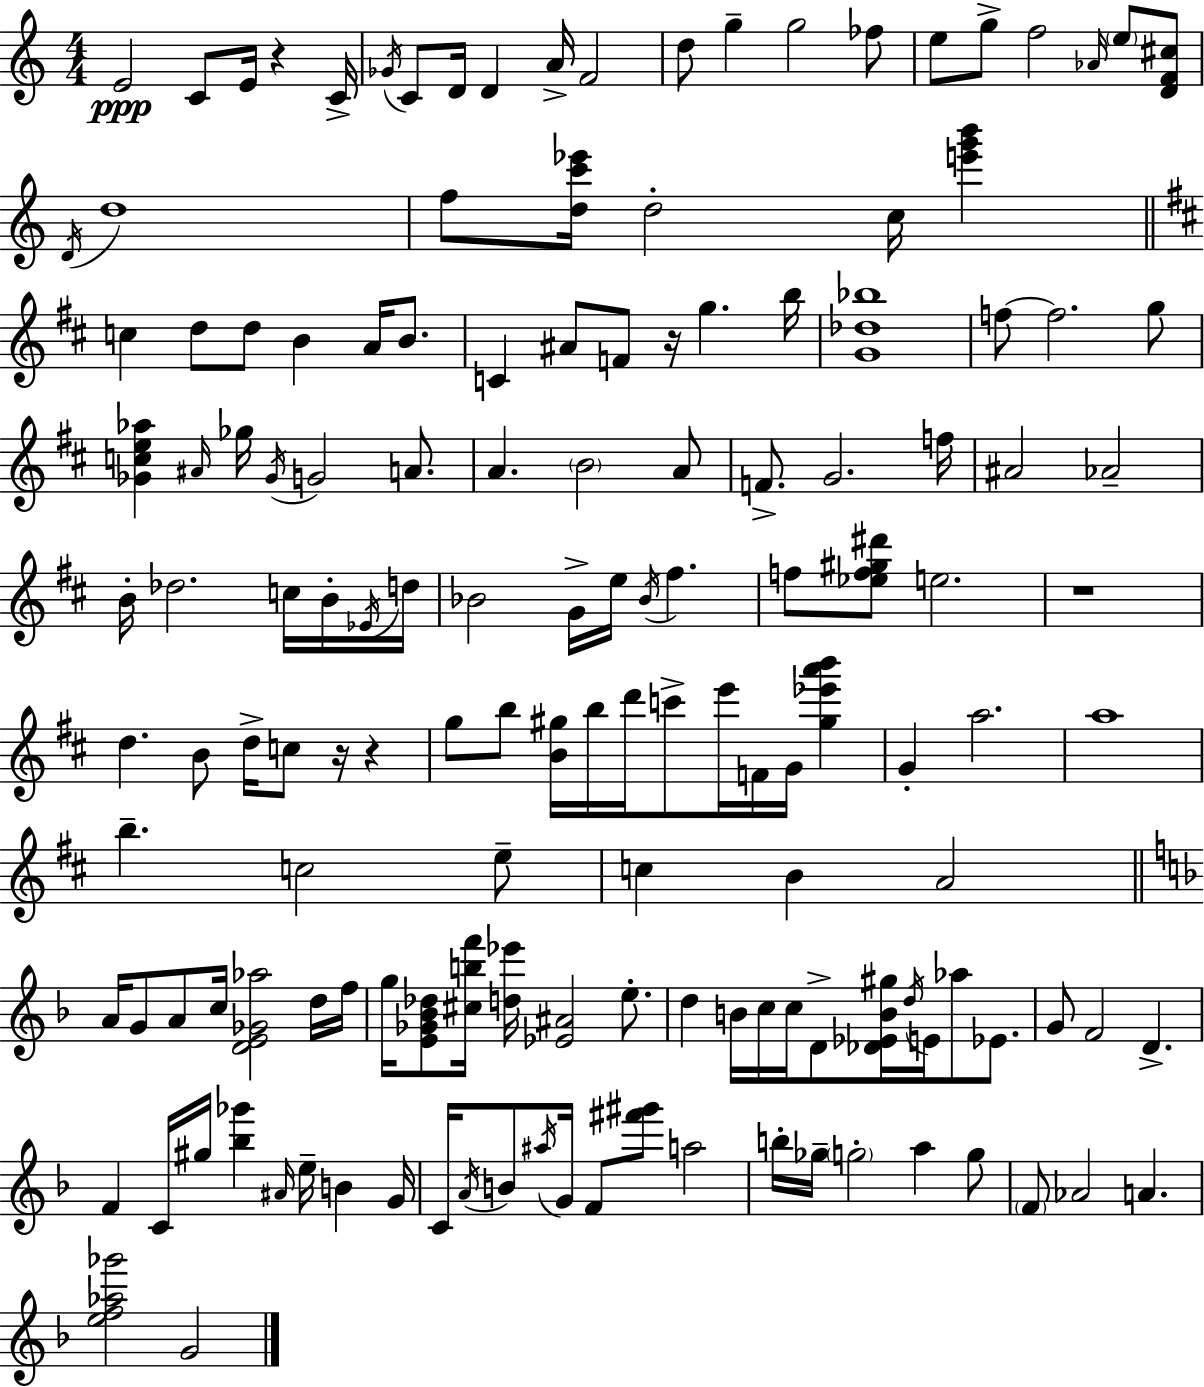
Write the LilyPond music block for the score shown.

{
  \clef treble
  \numericTimeSignature
  \time 4/4
  \key a \minor
  e'2\ppp c'8 e'16 r4 c'16-> | \acciaccatura { ges'16 } c'8 d'16 d'4 a'16-> f'2 | d''8 g''4-- g''2 fes''8 | e''8 g''8-> f''2 \grace { aes'16 } \parenthesize e''8 <d' f' cis''>8 | \break \acciaccatura { d'16 } d''1 | f''8 <d'' c''' ees'''>16 d''2-. c''16 <e''' g''' b'''>4 | \bar "||" \break \key d \major c''4 d''8 d''8 b'4 a'16 b'8. | c'4 ais'8 f'8 r16 g''4. b''16 | <g' des'' bes''>1 | f''8~ f''2. g''8 | \break <ges' c'' e'' aes''>4 \grace { ais'16 } ges''16 \acciaccatura { ges'16 } g'2 a'8. | a'4. \parenthesize b'2 a'8 | f'8.-> g'2. f''16 | ais'2 aes'2-- | \break b'16-. des''2. c''16 b'16-. \acciaccatura { ees'16 } d''16 | bes'2 g'16-> e''16 \acciaccatura { bes'16 } fis''4. | f''8 <ees'' f'' gis'' dis'''>8 e''2. | r1 | \break d''4. b'8 d''16-> c''8 r16 r4 | g''8 b''8 <b' gis''>16 b''16 d'''16 c'''8-> e'''16 f'16 g'16 <gis'' ees''' a''' b'''>4 | g'4-. a''2. | a''1 | \break b''4.-- c''2 e''8-- | c''4 b'4 a'2 | \bar "||" \break \key f \major a'16 g'8 a'8 c''16 <d' e' ges' aes''>2 d''16 f''16 | g''16 <e' ges' bes' des''>8 <cis'' b'' f'''>16 <d'' ees'''>16 <ees' ais'>2 e''8.-. | d''4 b'16 c''16 c''16 d'8-> <des' ees' b' gis''>16 \acciaccatura { d''16 } e'16 aes''8 ees'8. | g'8 f'2 d'4.-> | \break f'4 c'16 gis''16 <bes'' ges'''>4 \grace { ais'16 } e''16-- b'4 g'16 | c'16 \acciaccatura { a'16 } b'8 \acciaccatura { ais''16 } g'16 f'8 <fis''' gis'''>8 a''2 | b''16-. ges''16-- \parenthesize g''2-. a''4 g''8 | \parenthesize f'8 aes'2 a'4. | \break <e'' f'' aes'' ges'''>2 g'2 | \bar "|."
}